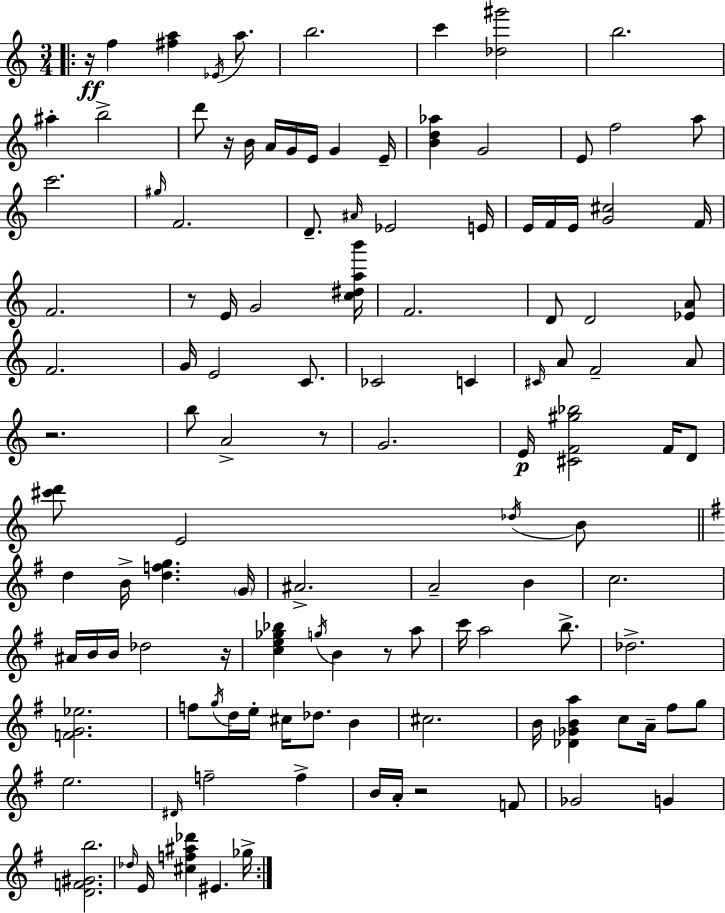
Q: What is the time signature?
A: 3/4